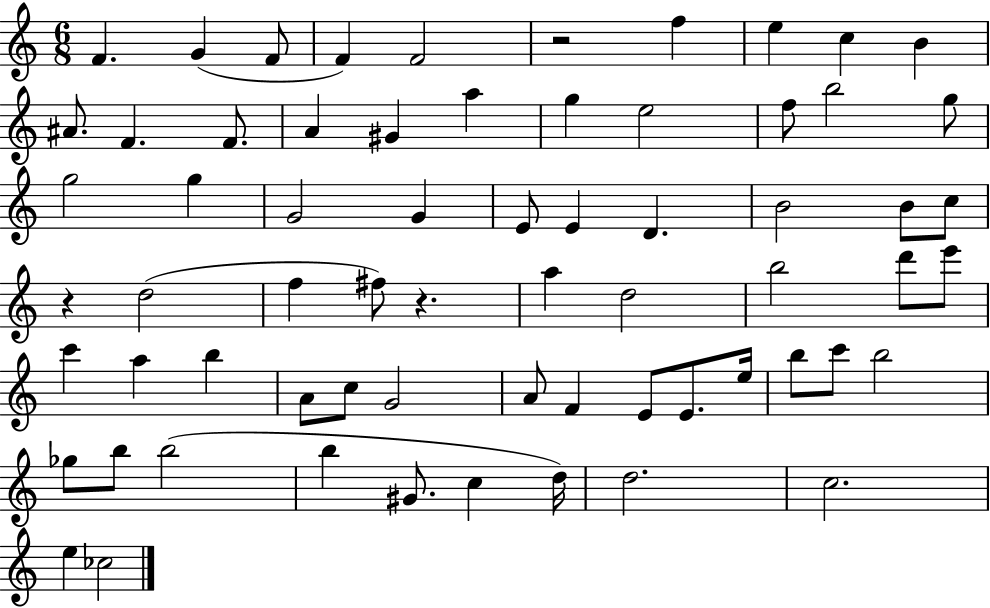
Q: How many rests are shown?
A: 3